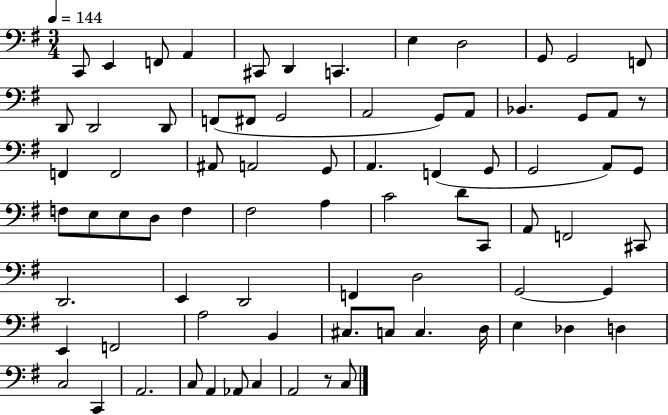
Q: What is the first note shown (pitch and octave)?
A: C2